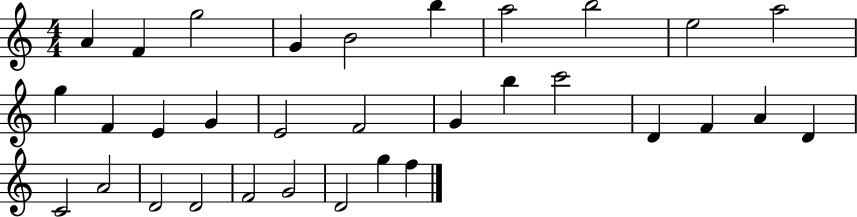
X:1
T:
M:4/4
L:1/8
K:C
A2 F2 g4 | G2 B4 b2 | a4 b4 | e4 a4 |
g2 F2 E2 G2 | E4 F4 | G2 b2 c'4 | D2 F2 A2 D2 |
C4 A4 | D4 D4 | F4 G4 | D4 g2 f2 |]